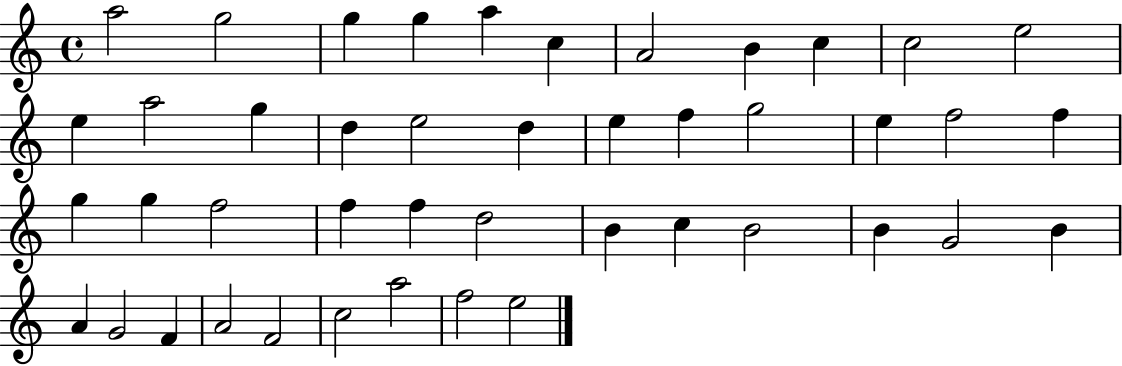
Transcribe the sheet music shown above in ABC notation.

X:1
T:
M:C
L:1/8
K:C
a4 g4 | g2 g2 a2 c2 | A4 B2 c2 | c4 e4 |
e2 a4 g2 | d2 e4 d2 | e2 f2 g4 | e2 f4 f2 |
g2 g2 f4 | f2 f2 d4 | B2 c2 B4 | B2 G4 B2 |
A2 G4 F2 | A4 F4 | c4 a4 | f4 e4 |]